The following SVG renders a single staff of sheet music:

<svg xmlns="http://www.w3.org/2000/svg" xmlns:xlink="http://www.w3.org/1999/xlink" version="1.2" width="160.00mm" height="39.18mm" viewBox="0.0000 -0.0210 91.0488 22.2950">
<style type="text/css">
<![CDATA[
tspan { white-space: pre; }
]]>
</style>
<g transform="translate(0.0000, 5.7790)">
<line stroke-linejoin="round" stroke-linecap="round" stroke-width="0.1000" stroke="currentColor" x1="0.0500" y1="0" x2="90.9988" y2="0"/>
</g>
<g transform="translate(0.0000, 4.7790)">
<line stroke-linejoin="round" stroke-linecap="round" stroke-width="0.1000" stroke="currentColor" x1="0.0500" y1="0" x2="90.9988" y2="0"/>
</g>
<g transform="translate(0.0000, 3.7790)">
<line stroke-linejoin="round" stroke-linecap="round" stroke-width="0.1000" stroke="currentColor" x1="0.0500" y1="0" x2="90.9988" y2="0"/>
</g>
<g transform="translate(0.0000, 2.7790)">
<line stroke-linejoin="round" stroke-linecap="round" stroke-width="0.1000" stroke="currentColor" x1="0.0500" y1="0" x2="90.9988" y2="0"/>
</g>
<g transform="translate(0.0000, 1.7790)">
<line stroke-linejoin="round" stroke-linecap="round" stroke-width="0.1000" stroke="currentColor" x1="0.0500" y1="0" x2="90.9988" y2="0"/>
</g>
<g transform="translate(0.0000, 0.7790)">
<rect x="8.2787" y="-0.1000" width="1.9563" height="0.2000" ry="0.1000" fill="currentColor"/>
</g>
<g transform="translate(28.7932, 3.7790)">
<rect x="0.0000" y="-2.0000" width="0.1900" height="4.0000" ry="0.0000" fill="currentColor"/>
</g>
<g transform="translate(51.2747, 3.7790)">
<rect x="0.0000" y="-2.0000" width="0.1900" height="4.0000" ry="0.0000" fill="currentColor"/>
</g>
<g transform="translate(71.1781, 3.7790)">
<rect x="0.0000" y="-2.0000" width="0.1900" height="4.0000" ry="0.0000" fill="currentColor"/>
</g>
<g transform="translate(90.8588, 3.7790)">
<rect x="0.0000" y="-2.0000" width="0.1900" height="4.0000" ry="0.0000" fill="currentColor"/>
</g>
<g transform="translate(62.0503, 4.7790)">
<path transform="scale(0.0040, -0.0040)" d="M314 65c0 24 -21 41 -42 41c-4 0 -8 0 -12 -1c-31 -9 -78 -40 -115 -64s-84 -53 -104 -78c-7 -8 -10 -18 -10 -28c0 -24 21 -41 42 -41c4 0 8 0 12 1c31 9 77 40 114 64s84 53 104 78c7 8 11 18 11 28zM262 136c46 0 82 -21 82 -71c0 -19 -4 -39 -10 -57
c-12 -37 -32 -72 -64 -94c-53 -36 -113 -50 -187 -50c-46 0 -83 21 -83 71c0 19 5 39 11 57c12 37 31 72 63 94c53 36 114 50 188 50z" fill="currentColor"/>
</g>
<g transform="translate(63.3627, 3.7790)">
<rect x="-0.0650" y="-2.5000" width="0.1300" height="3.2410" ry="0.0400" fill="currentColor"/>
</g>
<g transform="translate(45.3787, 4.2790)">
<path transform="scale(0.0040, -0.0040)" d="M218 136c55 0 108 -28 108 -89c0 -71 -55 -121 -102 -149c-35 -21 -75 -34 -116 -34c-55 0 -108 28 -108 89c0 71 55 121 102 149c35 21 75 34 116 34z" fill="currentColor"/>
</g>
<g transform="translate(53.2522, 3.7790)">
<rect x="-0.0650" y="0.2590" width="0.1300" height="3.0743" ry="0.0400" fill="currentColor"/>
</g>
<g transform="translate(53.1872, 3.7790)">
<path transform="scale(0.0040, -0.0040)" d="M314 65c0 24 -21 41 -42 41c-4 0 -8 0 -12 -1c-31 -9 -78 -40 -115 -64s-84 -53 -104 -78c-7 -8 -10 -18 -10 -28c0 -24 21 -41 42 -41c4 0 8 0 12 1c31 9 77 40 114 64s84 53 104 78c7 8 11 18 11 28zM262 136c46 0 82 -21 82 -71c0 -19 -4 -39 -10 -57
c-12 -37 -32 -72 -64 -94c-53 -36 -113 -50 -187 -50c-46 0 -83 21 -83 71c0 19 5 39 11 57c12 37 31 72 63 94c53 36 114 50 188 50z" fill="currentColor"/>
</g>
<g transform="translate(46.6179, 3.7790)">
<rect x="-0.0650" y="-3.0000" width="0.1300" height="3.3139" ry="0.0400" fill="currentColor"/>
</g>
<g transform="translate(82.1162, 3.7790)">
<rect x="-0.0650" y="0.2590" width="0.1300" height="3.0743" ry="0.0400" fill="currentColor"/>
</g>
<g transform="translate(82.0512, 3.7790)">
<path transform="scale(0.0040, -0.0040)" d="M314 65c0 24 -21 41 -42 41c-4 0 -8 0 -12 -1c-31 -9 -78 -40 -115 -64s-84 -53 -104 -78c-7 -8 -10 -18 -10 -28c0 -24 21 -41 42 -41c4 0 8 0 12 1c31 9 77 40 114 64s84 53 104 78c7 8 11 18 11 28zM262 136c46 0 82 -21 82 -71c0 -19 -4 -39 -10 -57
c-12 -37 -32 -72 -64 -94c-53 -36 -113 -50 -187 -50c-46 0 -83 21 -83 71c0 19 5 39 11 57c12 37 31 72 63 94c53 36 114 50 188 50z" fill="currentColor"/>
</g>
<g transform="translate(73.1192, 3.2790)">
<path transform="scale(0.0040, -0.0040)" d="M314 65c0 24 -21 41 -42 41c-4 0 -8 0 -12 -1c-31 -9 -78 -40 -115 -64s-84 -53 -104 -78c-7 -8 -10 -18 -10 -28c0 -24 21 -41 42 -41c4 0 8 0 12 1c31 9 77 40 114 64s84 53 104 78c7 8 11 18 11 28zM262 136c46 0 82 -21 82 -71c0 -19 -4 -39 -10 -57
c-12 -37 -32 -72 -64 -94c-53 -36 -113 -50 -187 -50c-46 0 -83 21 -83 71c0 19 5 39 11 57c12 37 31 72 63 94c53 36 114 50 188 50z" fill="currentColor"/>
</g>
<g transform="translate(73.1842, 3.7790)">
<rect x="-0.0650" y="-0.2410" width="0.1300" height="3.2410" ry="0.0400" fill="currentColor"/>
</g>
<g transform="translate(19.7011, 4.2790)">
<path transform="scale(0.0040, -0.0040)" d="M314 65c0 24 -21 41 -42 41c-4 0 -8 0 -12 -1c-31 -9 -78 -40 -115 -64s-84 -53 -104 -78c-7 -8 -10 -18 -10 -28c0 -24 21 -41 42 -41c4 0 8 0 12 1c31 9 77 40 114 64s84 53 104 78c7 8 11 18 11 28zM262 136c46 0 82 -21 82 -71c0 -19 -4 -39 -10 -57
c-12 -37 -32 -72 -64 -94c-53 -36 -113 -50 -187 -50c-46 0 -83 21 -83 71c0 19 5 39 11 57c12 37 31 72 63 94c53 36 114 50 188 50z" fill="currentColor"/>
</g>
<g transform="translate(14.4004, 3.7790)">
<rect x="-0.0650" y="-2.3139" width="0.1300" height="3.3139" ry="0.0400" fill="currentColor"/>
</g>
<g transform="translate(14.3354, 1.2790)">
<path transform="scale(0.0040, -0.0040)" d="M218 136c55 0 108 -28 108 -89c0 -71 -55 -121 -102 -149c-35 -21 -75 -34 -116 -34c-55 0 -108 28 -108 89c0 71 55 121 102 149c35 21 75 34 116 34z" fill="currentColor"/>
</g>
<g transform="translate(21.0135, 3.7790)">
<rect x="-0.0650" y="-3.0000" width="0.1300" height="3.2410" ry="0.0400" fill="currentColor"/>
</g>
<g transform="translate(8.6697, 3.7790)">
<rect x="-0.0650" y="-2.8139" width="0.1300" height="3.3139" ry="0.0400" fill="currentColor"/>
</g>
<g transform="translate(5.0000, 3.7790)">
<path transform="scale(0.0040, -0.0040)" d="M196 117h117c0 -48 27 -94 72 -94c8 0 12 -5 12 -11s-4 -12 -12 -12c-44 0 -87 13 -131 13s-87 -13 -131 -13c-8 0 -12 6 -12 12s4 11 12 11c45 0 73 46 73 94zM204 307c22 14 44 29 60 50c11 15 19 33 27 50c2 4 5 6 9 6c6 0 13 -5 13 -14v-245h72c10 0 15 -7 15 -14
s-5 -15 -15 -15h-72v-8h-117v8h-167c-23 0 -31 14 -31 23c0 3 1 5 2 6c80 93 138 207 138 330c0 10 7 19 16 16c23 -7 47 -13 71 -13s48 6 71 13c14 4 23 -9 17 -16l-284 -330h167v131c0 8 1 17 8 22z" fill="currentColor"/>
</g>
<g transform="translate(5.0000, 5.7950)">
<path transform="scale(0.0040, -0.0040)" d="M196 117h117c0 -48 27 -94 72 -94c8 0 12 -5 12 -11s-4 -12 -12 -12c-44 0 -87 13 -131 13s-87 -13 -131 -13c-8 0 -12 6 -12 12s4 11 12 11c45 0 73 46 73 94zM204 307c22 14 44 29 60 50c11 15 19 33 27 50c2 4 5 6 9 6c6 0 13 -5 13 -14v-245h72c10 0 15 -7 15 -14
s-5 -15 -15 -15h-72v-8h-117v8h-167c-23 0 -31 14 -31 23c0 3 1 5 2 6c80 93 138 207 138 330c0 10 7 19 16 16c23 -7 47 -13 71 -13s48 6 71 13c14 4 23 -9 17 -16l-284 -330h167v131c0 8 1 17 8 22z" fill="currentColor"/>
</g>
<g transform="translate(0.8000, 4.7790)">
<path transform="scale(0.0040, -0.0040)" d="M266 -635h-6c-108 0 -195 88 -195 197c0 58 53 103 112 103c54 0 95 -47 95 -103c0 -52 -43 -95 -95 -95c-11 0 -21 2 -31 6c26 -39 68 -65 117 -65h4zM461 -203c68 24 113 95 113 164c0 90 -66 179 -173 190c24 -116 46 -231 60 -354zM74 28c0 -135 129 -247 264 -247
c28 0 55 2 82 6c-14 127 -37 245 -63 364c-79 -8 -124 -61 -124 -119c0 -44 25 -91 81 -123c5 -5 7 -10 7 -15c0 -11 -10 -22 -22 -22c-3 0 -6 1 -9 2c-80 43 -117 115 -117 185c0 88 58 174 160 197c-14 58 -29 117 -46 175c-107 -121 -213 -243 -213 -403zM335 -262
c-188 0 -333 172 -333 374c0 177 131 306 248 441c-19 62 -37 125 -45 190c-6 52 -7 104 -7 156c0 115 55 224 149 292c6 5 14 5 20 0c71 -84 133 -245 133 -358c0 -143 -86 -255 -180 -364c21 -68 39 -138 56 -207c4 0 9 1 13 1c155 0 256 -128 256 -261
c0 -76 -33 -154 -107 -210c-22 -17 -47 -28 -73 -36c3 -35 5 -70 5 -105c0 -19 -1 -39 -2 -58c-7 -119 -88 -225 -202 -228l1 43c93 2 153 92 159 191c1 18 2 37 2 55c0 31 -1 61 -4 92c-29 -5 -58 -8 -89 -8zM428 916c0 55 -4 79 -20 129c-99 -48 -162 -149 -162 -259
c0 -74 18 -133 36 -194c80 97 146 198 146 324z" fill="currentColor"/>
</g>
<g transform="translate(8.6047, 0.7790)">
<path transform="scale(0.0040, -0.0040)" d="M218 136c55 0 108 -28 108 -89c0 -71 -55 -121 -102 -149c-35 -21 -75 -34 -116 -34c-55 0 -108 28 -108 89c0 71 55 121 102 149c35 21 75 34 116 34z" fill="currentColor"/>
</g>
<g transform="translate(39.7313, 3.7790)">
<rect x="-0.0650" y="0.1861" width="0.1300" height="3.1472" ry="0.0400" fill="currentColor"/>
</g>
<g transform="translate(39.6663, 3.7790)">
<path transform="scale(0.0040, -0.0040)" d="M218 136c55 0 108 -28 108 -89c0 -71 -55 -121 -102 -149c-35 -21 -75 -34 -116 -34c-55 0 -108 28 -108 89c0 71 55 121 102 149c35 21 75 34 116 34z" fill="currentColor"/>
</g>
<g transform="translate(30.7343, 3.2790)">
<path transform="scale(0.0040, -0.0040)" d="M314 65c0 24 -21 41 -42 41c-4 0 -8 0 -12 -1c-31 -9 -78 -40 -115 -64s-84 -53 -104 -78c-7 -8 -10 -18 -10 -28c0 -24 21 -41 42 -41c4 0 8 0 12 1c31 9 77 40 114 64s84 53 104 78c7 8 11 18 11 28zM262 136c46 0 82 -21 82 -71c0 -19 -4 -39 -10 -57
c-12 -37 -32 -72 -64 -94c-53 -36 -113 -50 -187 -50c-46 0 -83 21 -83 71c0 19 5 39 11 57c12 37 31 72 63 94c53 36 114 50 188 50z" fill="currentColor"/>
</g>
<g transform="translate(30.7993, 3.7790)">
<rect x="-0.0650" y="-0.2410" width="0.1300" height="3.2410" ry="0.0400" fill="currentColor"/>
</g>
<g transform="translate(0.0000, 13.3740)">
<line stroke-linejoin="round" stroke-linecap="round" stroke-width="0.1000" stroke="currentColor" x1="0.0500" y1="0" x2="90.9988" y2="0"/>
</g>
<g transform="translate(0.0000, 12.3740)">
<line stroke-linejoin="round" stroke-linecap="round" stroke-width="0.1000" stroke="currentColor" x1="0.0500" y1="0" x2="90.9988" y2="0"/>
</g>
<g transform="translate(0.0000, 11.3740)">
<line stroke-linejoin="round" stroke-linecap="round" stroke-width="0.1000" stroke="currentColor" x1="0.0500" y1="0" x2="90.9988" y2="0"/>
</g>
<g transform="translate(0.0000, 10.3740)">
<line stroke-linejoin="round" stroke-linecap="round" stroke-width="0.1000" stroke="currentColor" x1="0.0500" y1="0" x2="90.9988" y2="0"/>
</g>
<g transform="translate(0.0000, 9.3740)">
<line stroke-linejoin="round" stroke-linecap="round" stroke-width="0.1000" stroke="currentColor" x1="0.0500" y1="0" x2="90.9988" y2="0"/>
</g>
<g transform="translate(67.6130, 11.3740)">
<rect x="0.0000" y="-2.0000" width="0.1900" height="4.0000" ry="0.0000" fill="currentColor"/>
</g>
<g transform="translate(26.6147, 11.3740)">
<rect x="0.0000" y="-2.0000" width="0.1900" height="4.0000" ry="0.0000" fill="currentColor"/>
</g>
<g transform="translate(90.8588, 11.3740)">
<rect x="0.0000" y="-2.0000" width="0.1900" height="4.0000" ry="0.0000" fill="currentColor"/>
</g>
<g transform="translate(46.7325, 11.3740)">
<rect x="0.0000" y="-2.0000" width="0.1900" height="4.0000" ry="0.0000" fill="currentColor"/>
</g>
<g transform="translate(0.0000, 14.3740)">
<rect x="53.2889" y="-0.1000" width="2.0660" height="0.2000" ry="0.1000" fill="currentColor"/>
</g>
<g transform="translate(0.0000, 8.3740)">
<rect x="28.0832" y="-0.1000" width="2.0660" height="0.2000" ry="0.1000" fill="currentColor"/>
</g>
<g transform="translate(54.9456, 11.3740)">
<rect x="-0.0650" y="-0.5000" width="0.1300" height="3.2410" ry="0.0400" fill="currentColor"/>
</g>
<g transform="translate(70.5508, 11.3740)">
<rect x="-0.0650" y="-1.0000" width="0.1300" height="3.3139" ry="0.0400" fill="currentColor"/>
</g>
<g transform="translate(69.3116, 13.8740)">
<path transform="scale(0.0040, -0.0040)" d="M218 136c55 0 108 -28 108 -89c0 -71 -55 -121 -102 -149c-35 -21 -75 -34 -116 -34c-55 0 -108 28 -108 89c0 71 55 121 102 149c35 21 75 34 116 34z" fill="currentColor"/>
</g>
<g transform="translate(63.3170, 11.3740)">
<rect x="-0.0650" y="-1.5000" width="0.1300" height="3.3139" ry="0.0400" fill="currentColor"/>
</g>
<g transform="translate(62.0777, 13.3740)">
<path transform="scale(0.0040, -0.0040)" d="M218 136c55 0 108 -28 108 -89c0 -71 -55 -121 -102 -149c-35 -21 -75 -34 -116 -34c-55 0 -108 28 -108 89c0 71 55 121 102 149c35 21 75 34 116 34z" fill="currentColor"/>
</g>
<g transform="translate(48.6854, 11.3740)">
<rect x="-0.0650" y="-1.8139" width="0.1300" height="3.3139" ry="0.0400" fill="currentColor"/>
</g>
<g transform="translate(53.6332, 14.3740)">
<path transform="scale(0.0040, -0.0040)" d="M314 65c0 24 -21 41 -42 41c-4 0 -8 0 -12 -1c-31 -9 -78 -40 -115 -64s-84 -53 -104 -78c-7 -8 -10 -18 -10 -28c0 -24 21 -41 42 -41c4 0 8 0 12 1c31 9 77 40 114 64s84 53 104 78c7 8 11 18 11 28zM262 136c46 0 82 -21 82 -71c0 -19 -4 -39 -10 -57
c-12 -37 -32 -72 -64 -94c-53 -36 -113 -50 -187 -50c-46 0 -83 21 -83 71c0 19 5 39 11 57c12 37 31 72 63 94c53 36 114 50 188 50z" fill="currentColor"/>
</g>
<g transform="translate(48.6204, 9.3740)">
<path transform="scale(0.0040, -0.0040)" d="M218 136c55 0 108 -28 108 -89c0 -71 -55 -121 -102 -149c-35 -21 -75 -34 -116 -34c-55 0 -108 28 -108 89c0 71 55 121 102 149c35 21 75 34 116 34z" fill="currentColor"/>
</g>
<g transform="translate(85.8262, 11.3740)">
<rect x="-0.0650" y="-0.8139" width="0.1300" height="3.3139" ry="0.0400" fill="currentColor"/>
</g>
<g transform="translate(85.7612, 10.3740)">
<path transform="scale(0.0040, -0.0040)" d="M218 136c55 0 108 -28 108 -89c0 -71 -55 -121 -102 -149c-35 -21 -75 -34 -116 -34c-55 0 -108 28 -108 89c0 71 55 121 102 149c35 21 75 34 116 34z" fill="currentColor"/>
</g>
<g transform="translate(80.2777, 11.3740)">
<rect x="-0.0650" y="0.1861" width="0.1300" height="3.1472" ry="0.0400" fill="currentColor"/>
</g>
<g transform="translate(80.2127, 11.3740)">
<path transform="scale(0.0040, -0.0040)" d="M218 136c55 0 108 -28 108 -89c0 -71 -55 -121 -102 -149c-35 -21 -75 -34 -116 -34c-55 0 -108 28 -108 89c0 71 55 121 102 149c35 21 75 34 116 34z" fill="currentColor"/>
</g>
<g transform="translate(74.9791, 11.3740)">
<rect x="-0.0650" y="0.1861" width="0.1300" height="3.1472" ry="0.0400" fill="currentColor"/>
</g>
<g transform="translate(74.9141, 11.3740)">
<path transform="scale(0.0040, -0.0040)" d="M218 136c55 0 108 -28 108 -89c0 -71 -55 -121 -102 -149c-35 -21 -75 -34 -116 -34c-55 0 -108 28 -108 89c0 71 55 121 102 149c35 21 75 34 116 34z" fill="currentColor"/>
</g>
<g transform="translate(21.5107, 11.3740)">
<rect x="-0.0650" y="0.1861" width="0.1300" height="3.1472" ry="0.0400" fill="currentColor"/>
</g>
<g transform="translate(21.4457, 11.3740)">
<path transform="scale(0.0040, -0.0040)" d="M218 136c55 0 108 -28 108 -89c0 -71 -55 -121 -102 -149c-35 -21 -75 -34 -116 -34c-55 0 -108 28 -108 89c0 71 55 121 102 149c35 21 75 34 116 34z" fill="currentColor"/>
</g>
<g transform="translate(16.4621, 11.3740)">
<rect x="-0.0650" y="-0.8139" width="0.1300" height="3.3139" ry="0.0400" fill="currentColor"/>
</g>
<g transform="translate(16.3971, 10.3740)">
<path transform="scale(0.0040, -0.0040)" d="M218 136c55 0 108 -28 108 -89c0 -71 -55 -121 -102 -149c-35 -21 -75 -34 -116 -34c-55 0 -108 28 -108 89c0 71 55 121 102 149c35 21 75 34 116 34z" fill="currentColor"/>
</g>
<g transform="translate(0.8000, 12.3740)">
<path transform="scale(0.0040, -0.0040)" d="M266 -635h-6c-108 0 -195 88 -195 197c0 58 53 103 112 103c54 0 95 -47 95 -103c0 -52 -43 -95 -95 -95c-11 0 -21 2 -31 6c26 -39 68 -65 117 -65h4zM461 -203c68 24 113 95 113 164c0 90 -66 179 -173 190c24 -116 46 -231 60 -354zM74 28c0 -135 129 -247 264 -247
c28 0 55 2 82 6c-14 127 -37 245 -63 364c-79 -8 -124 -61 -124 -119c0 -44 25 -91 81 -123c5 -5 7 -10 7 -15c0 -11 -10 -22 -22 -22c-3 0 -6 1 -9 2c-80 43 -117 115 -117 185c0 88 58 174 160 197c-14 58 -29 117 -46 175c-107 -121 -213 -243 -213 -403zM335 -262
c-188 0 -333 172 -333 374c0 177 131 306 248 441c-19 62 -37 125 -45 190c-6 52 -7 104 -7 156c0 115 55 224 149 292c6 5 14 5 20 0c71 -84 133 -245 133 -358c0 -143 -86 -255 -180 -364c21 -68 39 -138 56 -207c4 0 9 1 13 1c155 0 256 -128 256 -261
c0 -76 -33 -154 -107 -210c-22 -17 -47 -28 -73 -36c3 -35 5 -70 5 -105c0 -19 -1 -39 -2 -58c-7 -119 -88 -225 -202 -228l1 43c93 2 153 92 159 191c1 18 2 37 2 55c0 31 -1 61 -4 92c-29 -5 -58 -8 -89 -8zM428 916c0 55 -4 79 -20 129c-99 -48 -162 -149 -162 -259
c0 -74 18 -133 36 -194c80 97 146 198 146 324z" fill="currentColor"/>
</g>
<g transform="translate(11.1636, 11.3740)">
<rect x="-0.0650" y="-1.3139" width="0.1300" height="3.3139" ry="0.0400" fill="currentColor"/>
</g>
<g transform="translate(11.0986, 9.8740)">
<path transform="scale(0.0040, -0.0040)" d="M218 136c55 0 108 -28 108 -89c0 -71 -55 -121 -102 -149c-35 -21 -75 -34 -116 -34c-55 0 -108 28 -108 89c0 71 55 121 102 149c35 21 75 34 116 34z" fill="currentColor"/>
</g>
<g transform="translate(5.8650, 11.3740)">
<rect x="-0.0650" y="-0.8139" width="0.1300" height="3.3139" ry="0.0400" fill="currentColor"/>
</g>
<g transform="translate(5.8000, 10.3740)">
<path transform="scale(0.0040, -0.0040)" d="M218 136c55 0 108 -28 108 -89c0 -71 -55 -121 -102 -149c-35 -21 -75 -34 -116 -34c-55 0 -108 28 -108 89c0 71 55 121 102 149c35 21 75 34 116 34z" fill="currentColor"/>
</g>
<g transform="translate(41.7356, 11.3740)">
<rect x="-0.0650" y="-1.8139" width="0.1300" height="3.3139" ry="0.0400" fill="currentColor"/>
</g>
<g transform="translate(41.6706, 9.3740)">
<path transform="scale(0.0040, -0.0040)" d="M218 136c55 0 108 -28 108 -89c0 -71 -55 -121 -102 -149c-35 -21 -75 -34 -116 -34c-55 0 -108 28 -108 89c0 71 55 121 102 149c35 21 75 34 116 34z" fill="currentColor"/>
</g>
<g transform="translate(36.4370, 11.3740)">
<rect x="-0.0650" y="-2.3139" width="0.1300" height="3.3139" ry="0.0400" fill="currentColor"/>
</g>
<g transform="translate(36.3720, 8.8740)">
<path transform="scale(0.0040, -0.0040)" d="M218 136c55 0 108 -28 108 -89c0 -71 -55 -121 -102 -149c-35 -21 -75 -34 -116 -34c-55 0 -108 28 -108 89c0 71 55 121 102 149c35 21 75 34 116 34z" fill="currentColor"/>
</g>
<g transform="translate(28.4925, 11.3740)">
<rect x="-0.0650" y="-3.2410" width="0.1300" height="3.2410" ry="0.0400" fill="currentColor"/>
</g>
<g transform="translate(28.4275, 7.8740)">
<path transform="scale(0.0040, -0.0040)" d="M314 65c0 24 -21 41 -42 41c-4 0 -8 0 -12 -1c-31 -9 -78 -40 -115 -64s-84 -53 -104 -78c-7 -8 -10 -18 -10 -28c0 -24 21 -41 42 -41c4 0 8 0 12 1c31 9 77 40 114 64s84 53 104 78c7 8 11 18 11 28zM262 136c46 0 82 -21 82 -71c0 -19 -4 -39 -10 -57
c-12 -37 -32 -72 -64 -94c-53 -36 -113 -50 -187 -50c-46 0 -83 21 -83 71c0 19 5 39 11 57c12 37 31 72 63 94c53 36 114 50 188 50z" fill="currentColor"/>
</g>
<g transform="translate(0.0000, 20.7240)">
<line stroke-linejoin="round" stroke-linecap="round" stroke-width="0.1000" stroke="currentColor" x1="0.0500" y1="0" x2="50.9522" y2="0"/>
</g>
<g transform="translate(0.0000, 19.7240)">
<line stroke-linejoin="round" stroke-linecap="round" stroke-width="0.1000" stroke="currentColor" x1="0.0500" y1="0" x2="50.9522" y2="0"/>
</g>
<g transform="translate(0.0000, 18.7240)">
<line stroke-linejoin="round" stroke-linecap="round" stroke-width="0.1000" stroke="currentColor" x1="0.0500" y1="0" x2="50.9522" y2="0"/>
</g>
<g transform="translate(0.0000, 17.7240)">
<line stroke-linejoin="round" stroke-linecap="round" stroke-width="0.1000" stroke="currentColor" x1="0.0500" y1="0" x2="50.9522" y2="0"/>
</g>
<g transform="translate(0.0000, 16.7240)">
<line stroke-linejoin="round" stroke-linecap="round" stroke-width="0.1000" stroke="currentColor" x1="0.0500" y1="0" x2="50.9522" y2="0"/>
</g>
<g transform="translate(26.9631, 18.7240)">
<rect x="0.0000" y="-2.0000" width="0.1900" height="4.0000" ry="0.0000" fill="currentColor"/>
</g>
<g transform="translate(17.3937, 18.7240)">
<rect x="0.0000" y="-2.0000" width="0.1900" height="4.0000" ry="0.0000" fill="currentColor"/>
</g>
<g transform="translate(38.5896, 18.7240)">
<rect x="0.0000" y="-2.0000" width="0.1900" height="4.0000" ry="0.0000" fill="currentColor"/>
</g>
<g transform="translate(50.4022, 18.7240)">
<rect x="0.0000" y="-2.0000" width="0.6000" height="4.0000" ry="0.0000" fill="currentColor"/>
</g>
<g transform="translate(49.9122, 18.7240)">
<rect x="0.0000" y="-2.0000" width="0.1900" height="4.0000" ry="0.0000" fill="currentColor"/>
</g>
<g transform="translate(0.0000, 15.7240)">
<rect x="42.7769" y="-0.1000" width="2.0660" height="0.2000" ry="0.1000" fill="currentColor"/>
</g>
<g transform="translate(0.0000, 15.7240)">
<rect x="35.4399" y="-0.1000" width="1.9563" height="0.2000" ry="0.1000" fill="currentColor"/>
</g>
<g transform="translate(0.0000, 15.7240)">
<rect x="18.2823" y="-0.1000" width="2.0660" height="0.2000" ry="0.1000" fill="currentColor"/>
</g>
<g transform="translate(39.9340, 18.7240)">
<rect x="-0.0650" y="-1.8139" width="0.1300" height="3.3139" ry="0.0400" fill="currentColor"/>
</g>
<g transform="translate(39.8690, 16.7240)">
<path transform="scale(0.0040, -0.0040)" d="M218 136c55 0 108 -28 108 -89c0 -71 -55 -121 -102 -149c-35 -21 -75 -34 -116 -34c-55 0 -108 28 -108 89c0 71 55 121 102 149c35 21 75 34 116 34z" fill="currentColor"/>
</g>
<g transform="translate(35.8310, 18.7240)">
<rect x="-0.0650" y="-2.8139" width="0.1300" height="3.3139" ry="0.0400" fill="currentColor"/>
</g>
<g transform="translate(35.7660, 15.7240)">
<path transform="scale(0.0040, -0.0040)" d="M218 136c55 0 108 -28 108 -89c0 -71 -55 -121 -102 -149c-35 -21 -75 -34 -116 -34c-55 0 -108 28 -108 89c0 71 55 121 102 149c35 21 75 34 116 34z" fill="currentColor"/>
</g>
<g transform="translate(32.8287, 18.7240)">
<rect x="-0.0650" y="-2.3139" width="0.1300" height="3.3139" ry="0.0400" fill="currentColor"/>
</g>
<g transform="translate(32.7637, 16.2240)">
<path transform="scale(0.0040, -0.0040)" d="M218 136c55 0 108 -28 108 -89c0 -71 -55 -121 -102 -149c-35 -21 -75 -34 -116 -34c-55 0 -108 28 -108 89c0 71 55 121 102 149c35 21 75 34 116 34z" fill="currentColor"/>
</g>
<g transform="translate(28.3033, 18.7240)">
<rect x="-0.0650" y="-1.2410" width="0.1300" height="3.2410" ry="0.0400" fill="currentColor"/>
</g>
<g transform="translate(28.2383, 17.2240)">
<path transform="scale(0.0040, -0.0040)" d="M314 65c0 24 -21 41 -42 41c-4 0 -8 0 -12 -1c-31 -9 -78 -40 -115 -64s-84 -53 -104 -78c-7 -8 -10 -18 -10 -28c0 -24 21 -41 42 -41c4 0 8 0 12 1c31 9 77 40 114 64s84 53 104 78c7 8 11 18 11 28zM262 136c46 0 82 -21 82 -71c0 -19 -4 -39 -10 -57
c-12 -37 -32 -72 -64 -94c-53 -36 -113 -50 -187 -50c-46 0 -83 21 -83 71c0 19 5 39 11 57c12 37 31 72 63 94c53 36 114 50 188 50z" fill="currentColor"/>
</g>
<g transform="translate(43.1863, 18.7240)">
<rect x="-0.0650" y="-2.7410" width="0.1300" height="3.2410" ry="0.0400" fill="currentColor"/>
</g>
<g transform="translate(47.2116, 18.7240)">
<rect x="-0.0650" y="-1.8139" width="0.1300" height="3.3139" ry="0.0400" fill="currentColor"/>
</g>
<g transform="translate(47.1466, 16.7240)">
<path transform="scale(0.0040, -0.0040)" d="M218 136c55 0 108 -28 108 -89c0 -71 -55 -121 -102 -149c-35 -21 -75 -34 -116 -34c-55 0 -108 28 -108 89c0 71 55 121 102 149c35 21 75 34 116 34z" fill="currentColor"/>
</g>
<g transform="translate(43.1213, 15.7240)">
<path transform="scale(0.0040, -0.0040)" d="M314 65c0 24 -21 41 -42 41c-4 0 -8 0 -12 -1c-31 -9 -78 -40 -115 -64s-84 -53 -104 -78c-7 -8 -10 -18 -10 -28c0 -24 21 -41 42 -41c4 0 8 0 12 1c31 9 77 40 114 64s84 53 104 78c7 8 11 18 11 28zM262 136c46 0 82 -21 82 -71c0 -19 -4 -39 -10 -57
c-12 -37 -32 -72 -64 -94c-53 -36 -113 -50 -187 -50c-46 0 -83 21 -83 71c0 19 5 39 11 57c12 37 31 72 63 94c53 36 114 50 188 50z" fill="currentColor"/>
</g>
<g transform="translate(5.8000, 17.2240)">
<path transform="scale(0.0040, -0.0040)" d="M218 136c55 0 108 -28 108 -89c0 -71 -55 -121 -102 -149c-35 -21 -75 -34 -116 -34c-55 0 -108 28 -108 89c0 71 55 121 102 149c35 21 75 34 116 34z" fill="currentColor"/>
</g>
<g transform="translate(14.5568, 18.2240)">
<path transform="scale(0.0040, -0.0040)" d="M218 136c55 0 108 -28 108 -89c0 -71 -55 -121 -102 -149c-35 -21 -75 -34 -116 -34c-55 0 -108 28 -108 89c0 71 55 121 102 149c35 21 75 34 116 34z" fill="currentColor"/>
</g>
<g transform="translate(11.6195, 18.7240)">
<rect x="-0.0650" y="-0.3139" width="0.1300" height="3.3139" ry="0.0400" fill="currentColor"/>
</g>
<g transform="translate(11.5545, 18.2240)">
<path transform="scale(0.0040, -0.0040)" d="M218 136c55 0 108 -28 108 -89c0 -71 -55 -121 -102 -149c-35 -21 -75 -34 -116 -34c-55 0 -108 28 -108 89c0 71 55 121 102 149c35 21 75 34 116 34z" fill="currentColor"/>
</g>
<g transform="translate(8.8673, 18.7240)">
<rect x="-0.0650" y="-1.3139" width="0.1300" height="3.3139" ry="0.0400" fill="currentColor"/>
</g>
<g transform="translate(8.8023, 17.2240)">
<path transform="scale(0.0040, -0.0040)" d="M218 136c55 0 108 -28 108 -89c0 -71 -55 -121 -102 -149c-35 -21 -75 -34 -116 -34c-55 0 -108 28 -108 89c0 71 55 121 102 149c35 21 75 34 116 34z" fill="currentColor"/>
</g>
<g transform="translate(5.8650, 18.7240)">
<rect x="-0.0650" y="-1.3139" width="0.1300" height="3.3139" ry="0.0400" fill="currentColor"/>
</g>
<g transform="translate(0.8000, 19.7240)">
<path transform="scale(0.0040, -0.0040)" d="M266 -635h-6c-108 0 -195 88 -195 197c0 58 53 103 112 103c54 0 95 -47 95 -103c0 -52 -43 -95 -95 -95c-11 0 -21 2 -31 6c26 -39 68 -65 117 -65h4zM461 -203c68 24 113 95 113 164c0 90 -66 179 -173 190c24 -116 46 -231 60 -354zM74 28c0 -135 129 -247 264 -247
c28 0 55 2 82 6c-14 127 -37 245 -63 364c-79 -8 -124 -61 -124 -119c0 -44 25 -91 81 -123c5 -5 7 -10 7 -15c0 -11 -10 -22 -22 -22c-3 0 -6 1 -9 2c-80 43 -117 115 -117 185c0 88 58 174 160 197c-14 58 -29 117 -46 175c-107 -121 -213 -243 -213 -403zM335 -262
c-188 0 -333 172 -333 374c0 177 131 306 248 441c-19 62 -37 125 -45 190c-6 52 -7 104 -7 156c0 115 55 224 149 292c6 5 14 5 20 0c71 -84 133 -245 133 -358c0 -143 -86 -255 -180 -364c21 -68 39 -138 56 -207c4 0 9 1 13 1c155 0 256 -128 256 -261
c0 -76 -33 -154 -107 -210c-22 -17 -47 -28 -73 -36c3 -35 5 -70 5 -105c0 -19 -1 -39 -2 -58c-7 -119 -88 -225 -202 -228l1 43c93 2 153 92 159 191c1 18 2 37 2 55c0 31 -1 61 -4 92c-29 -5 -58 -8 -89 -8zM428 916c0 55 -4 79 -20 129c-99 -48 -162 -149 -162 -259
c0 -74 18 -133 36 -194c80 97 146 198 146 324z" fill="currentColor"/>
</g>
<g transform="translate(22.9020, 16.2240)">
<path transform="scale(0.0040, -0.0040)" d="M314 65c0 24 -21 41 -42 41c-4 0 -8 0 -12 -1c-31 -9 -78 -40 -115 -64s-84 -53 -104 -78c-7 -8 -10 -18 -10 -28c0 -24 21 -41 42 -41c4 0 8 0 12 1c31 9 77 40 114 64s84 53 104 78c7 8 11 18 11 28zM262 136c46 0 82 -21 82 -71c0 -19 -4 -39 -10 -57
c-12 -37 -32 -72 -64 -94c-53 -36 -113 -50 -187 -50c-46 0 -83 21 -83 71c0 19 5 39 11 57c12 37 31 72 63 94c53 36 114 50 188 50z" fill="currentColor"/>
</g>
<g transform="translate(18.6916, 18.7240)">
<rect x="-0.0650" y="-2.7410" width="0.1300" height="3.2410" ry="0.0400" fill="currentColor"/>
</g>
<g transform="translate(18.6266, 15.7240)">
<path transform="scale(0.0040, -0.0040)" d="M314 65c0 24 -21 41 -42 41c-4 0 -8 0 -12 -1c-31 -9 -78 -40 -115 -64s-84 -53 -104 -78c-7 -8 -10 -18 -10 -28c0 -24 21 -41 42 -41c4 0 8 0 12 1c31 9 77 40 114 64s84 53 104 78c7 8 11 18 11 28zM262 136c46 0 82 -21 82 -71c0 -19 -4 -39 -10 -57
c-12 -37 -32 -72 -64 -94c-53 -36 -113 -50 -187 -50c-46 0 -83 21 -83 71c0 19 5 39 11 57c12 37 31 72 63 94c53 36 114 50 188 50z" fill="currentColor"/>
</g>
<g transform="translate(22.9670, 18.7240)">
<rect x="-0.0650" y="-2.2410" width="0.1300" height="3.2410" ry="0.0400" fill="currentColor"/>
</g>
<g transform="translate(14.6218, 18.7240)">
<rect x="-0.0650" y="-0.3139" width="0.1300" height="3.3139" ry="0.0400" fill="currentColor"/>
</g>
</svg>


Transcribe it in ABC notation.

X:1
T:
M:4/4
L:1/8
K:C
a2 g2 A4 | c4 B2 A2 | B4 G4 | c4 B4 |
d2 e2 d2 B2 | b4 g2 f2 | f2 C4 E2 | D2 B2 B2 d2 |
e2 e2 c2 c2 | a4 g4 | e4 g2 a2 | f2 a4 f2 |]